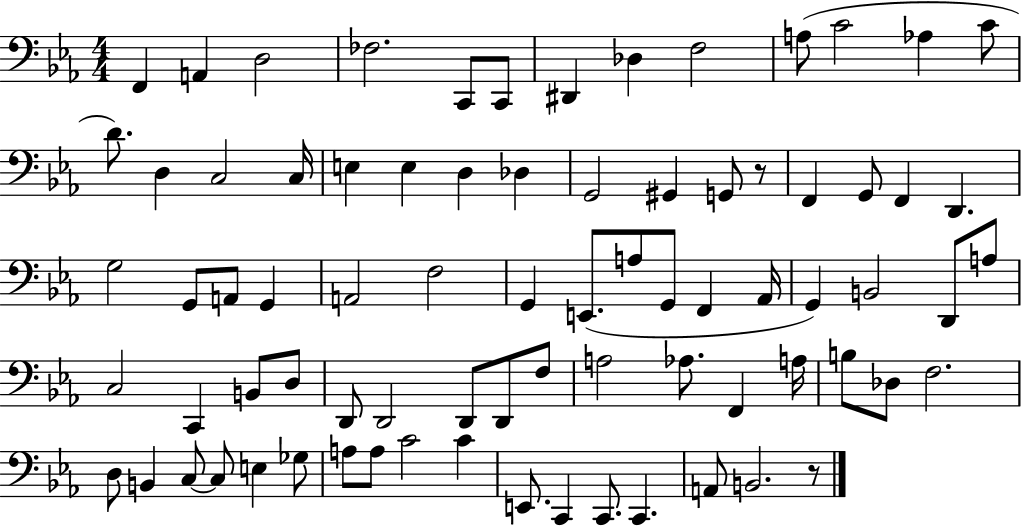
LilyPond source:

{
  \clef bass
  \numericTimeSignature
  \time 4/4
  \key ees \major
  f,4 a,4 d2 | fes2. c,8 c,8 | dis,4 des4 f2 | a8( c'2 aes4 c'8 | \break d'8.) d4 c2 c16 | e4 e4 d4 des4 | g,2 gis,4 g,8 r8 | f,4 g,8 f,4 d,4. | \break g2 g,8 a,8 g,4 | a,2 f2 | g,4 e,8.( a8 g,8 f,4 aes,16 | g,4) b,2 d,8 a8 | \break c2 c,4 b,8 d8 | d,8 d,2 d,8 d,8 f8 | a2 aes8. f,4 a16 | b8 des8 f2. | \break d8 b,4 c8~ c8 e4 ges8 | a8 a8 c'2 c'4 | e,8. c,4 c,8. c,4. | a,8 b,2. r8 | \break \bar "|."
}